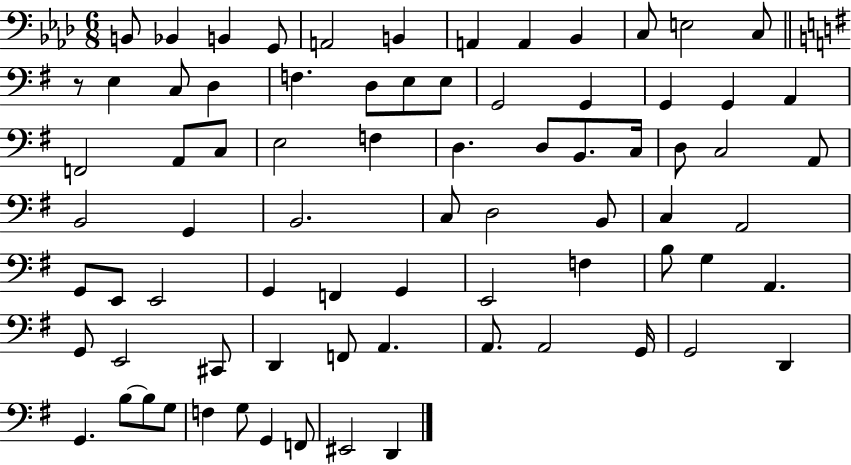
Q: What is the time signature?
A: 6/8